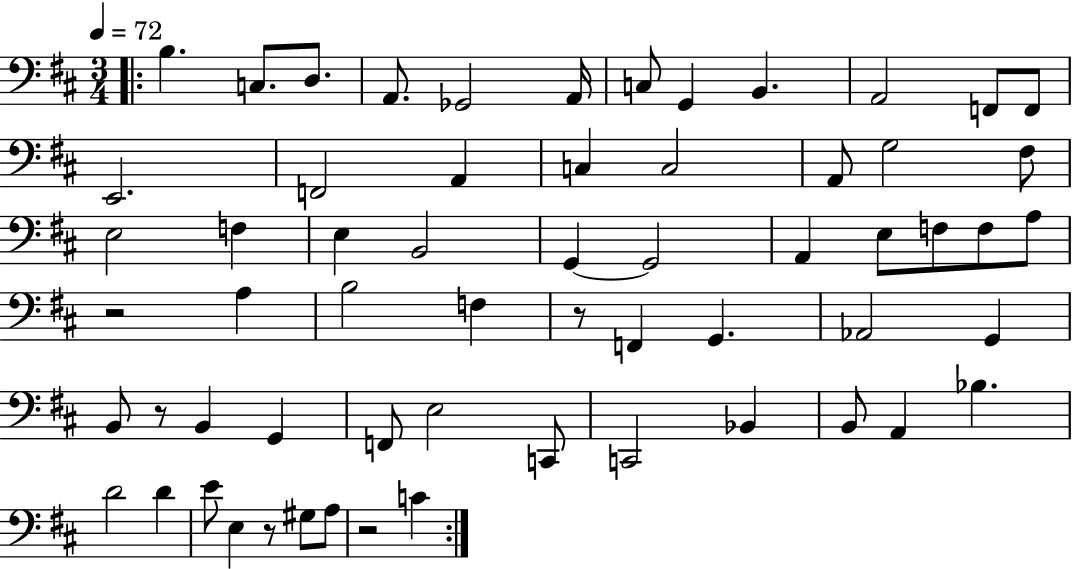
B3/q. C3/e. D3/e. A2/e. Gb2/h A2/s C3/e G2/q B2/q. A2/h F2/e F2/e E2/h. F2/h A2/q C3/q C3/h A2/e G3/h F#3/e E3/h F3/q E3/q B2/h G2/q G2/h A2/q E3/e F3/e F3/e A3/e R/h A3/q B3/h F3/q R/e F2/q G2/q. Ab2/h G2/q B2/e R/e B2/q G2/q F2/e E3/h C2/e C2/h Bb2/q B2/e A2/q Bb3/q. D4/h D4/q E4/e E3/q R/e G#3/e A3/e R/h C4/q